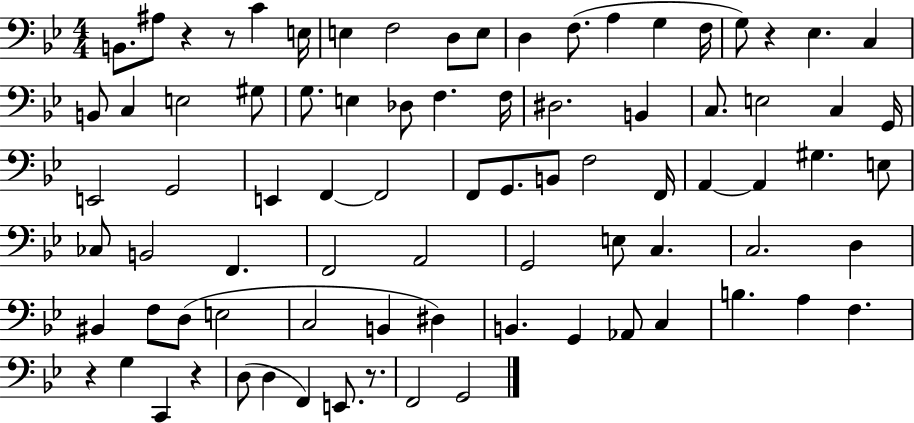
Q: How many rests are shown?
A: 6